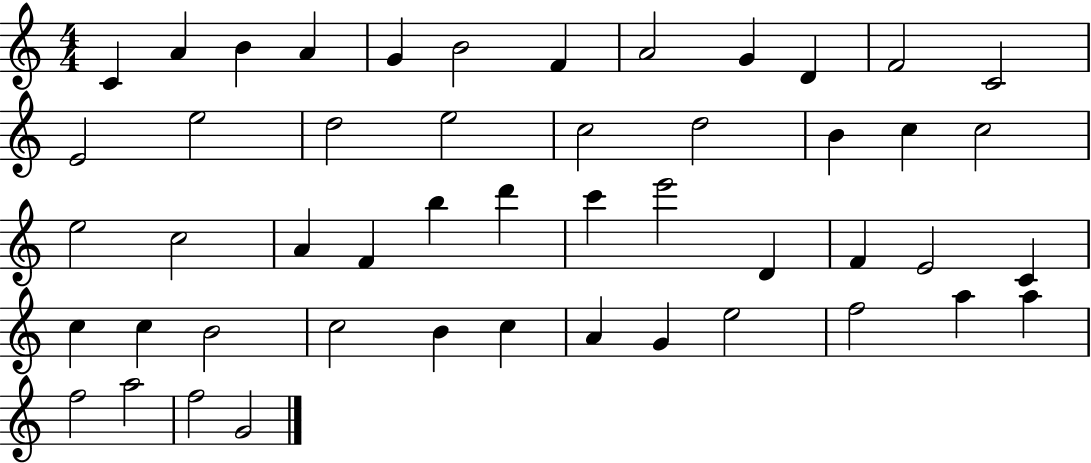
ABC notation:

X:1
T:
M:4/4
L:1/8
K:C
C2 A2 B2 A2 | G2 B4 F2 | A4 G2 D2 | F4 C4 |
E4 e4 | d4 e4 | c4 d4 | B2 c2 c4 |
e4 c4 | A2 F2 b2 d'2 | c'2 e'4 D2 | F2 E4 C2 |
c2 c2 B4 | c4 B2 c2 | A2 G2 e4 | f4 a2 a2 |
f4 a4 | f4 G4 |]